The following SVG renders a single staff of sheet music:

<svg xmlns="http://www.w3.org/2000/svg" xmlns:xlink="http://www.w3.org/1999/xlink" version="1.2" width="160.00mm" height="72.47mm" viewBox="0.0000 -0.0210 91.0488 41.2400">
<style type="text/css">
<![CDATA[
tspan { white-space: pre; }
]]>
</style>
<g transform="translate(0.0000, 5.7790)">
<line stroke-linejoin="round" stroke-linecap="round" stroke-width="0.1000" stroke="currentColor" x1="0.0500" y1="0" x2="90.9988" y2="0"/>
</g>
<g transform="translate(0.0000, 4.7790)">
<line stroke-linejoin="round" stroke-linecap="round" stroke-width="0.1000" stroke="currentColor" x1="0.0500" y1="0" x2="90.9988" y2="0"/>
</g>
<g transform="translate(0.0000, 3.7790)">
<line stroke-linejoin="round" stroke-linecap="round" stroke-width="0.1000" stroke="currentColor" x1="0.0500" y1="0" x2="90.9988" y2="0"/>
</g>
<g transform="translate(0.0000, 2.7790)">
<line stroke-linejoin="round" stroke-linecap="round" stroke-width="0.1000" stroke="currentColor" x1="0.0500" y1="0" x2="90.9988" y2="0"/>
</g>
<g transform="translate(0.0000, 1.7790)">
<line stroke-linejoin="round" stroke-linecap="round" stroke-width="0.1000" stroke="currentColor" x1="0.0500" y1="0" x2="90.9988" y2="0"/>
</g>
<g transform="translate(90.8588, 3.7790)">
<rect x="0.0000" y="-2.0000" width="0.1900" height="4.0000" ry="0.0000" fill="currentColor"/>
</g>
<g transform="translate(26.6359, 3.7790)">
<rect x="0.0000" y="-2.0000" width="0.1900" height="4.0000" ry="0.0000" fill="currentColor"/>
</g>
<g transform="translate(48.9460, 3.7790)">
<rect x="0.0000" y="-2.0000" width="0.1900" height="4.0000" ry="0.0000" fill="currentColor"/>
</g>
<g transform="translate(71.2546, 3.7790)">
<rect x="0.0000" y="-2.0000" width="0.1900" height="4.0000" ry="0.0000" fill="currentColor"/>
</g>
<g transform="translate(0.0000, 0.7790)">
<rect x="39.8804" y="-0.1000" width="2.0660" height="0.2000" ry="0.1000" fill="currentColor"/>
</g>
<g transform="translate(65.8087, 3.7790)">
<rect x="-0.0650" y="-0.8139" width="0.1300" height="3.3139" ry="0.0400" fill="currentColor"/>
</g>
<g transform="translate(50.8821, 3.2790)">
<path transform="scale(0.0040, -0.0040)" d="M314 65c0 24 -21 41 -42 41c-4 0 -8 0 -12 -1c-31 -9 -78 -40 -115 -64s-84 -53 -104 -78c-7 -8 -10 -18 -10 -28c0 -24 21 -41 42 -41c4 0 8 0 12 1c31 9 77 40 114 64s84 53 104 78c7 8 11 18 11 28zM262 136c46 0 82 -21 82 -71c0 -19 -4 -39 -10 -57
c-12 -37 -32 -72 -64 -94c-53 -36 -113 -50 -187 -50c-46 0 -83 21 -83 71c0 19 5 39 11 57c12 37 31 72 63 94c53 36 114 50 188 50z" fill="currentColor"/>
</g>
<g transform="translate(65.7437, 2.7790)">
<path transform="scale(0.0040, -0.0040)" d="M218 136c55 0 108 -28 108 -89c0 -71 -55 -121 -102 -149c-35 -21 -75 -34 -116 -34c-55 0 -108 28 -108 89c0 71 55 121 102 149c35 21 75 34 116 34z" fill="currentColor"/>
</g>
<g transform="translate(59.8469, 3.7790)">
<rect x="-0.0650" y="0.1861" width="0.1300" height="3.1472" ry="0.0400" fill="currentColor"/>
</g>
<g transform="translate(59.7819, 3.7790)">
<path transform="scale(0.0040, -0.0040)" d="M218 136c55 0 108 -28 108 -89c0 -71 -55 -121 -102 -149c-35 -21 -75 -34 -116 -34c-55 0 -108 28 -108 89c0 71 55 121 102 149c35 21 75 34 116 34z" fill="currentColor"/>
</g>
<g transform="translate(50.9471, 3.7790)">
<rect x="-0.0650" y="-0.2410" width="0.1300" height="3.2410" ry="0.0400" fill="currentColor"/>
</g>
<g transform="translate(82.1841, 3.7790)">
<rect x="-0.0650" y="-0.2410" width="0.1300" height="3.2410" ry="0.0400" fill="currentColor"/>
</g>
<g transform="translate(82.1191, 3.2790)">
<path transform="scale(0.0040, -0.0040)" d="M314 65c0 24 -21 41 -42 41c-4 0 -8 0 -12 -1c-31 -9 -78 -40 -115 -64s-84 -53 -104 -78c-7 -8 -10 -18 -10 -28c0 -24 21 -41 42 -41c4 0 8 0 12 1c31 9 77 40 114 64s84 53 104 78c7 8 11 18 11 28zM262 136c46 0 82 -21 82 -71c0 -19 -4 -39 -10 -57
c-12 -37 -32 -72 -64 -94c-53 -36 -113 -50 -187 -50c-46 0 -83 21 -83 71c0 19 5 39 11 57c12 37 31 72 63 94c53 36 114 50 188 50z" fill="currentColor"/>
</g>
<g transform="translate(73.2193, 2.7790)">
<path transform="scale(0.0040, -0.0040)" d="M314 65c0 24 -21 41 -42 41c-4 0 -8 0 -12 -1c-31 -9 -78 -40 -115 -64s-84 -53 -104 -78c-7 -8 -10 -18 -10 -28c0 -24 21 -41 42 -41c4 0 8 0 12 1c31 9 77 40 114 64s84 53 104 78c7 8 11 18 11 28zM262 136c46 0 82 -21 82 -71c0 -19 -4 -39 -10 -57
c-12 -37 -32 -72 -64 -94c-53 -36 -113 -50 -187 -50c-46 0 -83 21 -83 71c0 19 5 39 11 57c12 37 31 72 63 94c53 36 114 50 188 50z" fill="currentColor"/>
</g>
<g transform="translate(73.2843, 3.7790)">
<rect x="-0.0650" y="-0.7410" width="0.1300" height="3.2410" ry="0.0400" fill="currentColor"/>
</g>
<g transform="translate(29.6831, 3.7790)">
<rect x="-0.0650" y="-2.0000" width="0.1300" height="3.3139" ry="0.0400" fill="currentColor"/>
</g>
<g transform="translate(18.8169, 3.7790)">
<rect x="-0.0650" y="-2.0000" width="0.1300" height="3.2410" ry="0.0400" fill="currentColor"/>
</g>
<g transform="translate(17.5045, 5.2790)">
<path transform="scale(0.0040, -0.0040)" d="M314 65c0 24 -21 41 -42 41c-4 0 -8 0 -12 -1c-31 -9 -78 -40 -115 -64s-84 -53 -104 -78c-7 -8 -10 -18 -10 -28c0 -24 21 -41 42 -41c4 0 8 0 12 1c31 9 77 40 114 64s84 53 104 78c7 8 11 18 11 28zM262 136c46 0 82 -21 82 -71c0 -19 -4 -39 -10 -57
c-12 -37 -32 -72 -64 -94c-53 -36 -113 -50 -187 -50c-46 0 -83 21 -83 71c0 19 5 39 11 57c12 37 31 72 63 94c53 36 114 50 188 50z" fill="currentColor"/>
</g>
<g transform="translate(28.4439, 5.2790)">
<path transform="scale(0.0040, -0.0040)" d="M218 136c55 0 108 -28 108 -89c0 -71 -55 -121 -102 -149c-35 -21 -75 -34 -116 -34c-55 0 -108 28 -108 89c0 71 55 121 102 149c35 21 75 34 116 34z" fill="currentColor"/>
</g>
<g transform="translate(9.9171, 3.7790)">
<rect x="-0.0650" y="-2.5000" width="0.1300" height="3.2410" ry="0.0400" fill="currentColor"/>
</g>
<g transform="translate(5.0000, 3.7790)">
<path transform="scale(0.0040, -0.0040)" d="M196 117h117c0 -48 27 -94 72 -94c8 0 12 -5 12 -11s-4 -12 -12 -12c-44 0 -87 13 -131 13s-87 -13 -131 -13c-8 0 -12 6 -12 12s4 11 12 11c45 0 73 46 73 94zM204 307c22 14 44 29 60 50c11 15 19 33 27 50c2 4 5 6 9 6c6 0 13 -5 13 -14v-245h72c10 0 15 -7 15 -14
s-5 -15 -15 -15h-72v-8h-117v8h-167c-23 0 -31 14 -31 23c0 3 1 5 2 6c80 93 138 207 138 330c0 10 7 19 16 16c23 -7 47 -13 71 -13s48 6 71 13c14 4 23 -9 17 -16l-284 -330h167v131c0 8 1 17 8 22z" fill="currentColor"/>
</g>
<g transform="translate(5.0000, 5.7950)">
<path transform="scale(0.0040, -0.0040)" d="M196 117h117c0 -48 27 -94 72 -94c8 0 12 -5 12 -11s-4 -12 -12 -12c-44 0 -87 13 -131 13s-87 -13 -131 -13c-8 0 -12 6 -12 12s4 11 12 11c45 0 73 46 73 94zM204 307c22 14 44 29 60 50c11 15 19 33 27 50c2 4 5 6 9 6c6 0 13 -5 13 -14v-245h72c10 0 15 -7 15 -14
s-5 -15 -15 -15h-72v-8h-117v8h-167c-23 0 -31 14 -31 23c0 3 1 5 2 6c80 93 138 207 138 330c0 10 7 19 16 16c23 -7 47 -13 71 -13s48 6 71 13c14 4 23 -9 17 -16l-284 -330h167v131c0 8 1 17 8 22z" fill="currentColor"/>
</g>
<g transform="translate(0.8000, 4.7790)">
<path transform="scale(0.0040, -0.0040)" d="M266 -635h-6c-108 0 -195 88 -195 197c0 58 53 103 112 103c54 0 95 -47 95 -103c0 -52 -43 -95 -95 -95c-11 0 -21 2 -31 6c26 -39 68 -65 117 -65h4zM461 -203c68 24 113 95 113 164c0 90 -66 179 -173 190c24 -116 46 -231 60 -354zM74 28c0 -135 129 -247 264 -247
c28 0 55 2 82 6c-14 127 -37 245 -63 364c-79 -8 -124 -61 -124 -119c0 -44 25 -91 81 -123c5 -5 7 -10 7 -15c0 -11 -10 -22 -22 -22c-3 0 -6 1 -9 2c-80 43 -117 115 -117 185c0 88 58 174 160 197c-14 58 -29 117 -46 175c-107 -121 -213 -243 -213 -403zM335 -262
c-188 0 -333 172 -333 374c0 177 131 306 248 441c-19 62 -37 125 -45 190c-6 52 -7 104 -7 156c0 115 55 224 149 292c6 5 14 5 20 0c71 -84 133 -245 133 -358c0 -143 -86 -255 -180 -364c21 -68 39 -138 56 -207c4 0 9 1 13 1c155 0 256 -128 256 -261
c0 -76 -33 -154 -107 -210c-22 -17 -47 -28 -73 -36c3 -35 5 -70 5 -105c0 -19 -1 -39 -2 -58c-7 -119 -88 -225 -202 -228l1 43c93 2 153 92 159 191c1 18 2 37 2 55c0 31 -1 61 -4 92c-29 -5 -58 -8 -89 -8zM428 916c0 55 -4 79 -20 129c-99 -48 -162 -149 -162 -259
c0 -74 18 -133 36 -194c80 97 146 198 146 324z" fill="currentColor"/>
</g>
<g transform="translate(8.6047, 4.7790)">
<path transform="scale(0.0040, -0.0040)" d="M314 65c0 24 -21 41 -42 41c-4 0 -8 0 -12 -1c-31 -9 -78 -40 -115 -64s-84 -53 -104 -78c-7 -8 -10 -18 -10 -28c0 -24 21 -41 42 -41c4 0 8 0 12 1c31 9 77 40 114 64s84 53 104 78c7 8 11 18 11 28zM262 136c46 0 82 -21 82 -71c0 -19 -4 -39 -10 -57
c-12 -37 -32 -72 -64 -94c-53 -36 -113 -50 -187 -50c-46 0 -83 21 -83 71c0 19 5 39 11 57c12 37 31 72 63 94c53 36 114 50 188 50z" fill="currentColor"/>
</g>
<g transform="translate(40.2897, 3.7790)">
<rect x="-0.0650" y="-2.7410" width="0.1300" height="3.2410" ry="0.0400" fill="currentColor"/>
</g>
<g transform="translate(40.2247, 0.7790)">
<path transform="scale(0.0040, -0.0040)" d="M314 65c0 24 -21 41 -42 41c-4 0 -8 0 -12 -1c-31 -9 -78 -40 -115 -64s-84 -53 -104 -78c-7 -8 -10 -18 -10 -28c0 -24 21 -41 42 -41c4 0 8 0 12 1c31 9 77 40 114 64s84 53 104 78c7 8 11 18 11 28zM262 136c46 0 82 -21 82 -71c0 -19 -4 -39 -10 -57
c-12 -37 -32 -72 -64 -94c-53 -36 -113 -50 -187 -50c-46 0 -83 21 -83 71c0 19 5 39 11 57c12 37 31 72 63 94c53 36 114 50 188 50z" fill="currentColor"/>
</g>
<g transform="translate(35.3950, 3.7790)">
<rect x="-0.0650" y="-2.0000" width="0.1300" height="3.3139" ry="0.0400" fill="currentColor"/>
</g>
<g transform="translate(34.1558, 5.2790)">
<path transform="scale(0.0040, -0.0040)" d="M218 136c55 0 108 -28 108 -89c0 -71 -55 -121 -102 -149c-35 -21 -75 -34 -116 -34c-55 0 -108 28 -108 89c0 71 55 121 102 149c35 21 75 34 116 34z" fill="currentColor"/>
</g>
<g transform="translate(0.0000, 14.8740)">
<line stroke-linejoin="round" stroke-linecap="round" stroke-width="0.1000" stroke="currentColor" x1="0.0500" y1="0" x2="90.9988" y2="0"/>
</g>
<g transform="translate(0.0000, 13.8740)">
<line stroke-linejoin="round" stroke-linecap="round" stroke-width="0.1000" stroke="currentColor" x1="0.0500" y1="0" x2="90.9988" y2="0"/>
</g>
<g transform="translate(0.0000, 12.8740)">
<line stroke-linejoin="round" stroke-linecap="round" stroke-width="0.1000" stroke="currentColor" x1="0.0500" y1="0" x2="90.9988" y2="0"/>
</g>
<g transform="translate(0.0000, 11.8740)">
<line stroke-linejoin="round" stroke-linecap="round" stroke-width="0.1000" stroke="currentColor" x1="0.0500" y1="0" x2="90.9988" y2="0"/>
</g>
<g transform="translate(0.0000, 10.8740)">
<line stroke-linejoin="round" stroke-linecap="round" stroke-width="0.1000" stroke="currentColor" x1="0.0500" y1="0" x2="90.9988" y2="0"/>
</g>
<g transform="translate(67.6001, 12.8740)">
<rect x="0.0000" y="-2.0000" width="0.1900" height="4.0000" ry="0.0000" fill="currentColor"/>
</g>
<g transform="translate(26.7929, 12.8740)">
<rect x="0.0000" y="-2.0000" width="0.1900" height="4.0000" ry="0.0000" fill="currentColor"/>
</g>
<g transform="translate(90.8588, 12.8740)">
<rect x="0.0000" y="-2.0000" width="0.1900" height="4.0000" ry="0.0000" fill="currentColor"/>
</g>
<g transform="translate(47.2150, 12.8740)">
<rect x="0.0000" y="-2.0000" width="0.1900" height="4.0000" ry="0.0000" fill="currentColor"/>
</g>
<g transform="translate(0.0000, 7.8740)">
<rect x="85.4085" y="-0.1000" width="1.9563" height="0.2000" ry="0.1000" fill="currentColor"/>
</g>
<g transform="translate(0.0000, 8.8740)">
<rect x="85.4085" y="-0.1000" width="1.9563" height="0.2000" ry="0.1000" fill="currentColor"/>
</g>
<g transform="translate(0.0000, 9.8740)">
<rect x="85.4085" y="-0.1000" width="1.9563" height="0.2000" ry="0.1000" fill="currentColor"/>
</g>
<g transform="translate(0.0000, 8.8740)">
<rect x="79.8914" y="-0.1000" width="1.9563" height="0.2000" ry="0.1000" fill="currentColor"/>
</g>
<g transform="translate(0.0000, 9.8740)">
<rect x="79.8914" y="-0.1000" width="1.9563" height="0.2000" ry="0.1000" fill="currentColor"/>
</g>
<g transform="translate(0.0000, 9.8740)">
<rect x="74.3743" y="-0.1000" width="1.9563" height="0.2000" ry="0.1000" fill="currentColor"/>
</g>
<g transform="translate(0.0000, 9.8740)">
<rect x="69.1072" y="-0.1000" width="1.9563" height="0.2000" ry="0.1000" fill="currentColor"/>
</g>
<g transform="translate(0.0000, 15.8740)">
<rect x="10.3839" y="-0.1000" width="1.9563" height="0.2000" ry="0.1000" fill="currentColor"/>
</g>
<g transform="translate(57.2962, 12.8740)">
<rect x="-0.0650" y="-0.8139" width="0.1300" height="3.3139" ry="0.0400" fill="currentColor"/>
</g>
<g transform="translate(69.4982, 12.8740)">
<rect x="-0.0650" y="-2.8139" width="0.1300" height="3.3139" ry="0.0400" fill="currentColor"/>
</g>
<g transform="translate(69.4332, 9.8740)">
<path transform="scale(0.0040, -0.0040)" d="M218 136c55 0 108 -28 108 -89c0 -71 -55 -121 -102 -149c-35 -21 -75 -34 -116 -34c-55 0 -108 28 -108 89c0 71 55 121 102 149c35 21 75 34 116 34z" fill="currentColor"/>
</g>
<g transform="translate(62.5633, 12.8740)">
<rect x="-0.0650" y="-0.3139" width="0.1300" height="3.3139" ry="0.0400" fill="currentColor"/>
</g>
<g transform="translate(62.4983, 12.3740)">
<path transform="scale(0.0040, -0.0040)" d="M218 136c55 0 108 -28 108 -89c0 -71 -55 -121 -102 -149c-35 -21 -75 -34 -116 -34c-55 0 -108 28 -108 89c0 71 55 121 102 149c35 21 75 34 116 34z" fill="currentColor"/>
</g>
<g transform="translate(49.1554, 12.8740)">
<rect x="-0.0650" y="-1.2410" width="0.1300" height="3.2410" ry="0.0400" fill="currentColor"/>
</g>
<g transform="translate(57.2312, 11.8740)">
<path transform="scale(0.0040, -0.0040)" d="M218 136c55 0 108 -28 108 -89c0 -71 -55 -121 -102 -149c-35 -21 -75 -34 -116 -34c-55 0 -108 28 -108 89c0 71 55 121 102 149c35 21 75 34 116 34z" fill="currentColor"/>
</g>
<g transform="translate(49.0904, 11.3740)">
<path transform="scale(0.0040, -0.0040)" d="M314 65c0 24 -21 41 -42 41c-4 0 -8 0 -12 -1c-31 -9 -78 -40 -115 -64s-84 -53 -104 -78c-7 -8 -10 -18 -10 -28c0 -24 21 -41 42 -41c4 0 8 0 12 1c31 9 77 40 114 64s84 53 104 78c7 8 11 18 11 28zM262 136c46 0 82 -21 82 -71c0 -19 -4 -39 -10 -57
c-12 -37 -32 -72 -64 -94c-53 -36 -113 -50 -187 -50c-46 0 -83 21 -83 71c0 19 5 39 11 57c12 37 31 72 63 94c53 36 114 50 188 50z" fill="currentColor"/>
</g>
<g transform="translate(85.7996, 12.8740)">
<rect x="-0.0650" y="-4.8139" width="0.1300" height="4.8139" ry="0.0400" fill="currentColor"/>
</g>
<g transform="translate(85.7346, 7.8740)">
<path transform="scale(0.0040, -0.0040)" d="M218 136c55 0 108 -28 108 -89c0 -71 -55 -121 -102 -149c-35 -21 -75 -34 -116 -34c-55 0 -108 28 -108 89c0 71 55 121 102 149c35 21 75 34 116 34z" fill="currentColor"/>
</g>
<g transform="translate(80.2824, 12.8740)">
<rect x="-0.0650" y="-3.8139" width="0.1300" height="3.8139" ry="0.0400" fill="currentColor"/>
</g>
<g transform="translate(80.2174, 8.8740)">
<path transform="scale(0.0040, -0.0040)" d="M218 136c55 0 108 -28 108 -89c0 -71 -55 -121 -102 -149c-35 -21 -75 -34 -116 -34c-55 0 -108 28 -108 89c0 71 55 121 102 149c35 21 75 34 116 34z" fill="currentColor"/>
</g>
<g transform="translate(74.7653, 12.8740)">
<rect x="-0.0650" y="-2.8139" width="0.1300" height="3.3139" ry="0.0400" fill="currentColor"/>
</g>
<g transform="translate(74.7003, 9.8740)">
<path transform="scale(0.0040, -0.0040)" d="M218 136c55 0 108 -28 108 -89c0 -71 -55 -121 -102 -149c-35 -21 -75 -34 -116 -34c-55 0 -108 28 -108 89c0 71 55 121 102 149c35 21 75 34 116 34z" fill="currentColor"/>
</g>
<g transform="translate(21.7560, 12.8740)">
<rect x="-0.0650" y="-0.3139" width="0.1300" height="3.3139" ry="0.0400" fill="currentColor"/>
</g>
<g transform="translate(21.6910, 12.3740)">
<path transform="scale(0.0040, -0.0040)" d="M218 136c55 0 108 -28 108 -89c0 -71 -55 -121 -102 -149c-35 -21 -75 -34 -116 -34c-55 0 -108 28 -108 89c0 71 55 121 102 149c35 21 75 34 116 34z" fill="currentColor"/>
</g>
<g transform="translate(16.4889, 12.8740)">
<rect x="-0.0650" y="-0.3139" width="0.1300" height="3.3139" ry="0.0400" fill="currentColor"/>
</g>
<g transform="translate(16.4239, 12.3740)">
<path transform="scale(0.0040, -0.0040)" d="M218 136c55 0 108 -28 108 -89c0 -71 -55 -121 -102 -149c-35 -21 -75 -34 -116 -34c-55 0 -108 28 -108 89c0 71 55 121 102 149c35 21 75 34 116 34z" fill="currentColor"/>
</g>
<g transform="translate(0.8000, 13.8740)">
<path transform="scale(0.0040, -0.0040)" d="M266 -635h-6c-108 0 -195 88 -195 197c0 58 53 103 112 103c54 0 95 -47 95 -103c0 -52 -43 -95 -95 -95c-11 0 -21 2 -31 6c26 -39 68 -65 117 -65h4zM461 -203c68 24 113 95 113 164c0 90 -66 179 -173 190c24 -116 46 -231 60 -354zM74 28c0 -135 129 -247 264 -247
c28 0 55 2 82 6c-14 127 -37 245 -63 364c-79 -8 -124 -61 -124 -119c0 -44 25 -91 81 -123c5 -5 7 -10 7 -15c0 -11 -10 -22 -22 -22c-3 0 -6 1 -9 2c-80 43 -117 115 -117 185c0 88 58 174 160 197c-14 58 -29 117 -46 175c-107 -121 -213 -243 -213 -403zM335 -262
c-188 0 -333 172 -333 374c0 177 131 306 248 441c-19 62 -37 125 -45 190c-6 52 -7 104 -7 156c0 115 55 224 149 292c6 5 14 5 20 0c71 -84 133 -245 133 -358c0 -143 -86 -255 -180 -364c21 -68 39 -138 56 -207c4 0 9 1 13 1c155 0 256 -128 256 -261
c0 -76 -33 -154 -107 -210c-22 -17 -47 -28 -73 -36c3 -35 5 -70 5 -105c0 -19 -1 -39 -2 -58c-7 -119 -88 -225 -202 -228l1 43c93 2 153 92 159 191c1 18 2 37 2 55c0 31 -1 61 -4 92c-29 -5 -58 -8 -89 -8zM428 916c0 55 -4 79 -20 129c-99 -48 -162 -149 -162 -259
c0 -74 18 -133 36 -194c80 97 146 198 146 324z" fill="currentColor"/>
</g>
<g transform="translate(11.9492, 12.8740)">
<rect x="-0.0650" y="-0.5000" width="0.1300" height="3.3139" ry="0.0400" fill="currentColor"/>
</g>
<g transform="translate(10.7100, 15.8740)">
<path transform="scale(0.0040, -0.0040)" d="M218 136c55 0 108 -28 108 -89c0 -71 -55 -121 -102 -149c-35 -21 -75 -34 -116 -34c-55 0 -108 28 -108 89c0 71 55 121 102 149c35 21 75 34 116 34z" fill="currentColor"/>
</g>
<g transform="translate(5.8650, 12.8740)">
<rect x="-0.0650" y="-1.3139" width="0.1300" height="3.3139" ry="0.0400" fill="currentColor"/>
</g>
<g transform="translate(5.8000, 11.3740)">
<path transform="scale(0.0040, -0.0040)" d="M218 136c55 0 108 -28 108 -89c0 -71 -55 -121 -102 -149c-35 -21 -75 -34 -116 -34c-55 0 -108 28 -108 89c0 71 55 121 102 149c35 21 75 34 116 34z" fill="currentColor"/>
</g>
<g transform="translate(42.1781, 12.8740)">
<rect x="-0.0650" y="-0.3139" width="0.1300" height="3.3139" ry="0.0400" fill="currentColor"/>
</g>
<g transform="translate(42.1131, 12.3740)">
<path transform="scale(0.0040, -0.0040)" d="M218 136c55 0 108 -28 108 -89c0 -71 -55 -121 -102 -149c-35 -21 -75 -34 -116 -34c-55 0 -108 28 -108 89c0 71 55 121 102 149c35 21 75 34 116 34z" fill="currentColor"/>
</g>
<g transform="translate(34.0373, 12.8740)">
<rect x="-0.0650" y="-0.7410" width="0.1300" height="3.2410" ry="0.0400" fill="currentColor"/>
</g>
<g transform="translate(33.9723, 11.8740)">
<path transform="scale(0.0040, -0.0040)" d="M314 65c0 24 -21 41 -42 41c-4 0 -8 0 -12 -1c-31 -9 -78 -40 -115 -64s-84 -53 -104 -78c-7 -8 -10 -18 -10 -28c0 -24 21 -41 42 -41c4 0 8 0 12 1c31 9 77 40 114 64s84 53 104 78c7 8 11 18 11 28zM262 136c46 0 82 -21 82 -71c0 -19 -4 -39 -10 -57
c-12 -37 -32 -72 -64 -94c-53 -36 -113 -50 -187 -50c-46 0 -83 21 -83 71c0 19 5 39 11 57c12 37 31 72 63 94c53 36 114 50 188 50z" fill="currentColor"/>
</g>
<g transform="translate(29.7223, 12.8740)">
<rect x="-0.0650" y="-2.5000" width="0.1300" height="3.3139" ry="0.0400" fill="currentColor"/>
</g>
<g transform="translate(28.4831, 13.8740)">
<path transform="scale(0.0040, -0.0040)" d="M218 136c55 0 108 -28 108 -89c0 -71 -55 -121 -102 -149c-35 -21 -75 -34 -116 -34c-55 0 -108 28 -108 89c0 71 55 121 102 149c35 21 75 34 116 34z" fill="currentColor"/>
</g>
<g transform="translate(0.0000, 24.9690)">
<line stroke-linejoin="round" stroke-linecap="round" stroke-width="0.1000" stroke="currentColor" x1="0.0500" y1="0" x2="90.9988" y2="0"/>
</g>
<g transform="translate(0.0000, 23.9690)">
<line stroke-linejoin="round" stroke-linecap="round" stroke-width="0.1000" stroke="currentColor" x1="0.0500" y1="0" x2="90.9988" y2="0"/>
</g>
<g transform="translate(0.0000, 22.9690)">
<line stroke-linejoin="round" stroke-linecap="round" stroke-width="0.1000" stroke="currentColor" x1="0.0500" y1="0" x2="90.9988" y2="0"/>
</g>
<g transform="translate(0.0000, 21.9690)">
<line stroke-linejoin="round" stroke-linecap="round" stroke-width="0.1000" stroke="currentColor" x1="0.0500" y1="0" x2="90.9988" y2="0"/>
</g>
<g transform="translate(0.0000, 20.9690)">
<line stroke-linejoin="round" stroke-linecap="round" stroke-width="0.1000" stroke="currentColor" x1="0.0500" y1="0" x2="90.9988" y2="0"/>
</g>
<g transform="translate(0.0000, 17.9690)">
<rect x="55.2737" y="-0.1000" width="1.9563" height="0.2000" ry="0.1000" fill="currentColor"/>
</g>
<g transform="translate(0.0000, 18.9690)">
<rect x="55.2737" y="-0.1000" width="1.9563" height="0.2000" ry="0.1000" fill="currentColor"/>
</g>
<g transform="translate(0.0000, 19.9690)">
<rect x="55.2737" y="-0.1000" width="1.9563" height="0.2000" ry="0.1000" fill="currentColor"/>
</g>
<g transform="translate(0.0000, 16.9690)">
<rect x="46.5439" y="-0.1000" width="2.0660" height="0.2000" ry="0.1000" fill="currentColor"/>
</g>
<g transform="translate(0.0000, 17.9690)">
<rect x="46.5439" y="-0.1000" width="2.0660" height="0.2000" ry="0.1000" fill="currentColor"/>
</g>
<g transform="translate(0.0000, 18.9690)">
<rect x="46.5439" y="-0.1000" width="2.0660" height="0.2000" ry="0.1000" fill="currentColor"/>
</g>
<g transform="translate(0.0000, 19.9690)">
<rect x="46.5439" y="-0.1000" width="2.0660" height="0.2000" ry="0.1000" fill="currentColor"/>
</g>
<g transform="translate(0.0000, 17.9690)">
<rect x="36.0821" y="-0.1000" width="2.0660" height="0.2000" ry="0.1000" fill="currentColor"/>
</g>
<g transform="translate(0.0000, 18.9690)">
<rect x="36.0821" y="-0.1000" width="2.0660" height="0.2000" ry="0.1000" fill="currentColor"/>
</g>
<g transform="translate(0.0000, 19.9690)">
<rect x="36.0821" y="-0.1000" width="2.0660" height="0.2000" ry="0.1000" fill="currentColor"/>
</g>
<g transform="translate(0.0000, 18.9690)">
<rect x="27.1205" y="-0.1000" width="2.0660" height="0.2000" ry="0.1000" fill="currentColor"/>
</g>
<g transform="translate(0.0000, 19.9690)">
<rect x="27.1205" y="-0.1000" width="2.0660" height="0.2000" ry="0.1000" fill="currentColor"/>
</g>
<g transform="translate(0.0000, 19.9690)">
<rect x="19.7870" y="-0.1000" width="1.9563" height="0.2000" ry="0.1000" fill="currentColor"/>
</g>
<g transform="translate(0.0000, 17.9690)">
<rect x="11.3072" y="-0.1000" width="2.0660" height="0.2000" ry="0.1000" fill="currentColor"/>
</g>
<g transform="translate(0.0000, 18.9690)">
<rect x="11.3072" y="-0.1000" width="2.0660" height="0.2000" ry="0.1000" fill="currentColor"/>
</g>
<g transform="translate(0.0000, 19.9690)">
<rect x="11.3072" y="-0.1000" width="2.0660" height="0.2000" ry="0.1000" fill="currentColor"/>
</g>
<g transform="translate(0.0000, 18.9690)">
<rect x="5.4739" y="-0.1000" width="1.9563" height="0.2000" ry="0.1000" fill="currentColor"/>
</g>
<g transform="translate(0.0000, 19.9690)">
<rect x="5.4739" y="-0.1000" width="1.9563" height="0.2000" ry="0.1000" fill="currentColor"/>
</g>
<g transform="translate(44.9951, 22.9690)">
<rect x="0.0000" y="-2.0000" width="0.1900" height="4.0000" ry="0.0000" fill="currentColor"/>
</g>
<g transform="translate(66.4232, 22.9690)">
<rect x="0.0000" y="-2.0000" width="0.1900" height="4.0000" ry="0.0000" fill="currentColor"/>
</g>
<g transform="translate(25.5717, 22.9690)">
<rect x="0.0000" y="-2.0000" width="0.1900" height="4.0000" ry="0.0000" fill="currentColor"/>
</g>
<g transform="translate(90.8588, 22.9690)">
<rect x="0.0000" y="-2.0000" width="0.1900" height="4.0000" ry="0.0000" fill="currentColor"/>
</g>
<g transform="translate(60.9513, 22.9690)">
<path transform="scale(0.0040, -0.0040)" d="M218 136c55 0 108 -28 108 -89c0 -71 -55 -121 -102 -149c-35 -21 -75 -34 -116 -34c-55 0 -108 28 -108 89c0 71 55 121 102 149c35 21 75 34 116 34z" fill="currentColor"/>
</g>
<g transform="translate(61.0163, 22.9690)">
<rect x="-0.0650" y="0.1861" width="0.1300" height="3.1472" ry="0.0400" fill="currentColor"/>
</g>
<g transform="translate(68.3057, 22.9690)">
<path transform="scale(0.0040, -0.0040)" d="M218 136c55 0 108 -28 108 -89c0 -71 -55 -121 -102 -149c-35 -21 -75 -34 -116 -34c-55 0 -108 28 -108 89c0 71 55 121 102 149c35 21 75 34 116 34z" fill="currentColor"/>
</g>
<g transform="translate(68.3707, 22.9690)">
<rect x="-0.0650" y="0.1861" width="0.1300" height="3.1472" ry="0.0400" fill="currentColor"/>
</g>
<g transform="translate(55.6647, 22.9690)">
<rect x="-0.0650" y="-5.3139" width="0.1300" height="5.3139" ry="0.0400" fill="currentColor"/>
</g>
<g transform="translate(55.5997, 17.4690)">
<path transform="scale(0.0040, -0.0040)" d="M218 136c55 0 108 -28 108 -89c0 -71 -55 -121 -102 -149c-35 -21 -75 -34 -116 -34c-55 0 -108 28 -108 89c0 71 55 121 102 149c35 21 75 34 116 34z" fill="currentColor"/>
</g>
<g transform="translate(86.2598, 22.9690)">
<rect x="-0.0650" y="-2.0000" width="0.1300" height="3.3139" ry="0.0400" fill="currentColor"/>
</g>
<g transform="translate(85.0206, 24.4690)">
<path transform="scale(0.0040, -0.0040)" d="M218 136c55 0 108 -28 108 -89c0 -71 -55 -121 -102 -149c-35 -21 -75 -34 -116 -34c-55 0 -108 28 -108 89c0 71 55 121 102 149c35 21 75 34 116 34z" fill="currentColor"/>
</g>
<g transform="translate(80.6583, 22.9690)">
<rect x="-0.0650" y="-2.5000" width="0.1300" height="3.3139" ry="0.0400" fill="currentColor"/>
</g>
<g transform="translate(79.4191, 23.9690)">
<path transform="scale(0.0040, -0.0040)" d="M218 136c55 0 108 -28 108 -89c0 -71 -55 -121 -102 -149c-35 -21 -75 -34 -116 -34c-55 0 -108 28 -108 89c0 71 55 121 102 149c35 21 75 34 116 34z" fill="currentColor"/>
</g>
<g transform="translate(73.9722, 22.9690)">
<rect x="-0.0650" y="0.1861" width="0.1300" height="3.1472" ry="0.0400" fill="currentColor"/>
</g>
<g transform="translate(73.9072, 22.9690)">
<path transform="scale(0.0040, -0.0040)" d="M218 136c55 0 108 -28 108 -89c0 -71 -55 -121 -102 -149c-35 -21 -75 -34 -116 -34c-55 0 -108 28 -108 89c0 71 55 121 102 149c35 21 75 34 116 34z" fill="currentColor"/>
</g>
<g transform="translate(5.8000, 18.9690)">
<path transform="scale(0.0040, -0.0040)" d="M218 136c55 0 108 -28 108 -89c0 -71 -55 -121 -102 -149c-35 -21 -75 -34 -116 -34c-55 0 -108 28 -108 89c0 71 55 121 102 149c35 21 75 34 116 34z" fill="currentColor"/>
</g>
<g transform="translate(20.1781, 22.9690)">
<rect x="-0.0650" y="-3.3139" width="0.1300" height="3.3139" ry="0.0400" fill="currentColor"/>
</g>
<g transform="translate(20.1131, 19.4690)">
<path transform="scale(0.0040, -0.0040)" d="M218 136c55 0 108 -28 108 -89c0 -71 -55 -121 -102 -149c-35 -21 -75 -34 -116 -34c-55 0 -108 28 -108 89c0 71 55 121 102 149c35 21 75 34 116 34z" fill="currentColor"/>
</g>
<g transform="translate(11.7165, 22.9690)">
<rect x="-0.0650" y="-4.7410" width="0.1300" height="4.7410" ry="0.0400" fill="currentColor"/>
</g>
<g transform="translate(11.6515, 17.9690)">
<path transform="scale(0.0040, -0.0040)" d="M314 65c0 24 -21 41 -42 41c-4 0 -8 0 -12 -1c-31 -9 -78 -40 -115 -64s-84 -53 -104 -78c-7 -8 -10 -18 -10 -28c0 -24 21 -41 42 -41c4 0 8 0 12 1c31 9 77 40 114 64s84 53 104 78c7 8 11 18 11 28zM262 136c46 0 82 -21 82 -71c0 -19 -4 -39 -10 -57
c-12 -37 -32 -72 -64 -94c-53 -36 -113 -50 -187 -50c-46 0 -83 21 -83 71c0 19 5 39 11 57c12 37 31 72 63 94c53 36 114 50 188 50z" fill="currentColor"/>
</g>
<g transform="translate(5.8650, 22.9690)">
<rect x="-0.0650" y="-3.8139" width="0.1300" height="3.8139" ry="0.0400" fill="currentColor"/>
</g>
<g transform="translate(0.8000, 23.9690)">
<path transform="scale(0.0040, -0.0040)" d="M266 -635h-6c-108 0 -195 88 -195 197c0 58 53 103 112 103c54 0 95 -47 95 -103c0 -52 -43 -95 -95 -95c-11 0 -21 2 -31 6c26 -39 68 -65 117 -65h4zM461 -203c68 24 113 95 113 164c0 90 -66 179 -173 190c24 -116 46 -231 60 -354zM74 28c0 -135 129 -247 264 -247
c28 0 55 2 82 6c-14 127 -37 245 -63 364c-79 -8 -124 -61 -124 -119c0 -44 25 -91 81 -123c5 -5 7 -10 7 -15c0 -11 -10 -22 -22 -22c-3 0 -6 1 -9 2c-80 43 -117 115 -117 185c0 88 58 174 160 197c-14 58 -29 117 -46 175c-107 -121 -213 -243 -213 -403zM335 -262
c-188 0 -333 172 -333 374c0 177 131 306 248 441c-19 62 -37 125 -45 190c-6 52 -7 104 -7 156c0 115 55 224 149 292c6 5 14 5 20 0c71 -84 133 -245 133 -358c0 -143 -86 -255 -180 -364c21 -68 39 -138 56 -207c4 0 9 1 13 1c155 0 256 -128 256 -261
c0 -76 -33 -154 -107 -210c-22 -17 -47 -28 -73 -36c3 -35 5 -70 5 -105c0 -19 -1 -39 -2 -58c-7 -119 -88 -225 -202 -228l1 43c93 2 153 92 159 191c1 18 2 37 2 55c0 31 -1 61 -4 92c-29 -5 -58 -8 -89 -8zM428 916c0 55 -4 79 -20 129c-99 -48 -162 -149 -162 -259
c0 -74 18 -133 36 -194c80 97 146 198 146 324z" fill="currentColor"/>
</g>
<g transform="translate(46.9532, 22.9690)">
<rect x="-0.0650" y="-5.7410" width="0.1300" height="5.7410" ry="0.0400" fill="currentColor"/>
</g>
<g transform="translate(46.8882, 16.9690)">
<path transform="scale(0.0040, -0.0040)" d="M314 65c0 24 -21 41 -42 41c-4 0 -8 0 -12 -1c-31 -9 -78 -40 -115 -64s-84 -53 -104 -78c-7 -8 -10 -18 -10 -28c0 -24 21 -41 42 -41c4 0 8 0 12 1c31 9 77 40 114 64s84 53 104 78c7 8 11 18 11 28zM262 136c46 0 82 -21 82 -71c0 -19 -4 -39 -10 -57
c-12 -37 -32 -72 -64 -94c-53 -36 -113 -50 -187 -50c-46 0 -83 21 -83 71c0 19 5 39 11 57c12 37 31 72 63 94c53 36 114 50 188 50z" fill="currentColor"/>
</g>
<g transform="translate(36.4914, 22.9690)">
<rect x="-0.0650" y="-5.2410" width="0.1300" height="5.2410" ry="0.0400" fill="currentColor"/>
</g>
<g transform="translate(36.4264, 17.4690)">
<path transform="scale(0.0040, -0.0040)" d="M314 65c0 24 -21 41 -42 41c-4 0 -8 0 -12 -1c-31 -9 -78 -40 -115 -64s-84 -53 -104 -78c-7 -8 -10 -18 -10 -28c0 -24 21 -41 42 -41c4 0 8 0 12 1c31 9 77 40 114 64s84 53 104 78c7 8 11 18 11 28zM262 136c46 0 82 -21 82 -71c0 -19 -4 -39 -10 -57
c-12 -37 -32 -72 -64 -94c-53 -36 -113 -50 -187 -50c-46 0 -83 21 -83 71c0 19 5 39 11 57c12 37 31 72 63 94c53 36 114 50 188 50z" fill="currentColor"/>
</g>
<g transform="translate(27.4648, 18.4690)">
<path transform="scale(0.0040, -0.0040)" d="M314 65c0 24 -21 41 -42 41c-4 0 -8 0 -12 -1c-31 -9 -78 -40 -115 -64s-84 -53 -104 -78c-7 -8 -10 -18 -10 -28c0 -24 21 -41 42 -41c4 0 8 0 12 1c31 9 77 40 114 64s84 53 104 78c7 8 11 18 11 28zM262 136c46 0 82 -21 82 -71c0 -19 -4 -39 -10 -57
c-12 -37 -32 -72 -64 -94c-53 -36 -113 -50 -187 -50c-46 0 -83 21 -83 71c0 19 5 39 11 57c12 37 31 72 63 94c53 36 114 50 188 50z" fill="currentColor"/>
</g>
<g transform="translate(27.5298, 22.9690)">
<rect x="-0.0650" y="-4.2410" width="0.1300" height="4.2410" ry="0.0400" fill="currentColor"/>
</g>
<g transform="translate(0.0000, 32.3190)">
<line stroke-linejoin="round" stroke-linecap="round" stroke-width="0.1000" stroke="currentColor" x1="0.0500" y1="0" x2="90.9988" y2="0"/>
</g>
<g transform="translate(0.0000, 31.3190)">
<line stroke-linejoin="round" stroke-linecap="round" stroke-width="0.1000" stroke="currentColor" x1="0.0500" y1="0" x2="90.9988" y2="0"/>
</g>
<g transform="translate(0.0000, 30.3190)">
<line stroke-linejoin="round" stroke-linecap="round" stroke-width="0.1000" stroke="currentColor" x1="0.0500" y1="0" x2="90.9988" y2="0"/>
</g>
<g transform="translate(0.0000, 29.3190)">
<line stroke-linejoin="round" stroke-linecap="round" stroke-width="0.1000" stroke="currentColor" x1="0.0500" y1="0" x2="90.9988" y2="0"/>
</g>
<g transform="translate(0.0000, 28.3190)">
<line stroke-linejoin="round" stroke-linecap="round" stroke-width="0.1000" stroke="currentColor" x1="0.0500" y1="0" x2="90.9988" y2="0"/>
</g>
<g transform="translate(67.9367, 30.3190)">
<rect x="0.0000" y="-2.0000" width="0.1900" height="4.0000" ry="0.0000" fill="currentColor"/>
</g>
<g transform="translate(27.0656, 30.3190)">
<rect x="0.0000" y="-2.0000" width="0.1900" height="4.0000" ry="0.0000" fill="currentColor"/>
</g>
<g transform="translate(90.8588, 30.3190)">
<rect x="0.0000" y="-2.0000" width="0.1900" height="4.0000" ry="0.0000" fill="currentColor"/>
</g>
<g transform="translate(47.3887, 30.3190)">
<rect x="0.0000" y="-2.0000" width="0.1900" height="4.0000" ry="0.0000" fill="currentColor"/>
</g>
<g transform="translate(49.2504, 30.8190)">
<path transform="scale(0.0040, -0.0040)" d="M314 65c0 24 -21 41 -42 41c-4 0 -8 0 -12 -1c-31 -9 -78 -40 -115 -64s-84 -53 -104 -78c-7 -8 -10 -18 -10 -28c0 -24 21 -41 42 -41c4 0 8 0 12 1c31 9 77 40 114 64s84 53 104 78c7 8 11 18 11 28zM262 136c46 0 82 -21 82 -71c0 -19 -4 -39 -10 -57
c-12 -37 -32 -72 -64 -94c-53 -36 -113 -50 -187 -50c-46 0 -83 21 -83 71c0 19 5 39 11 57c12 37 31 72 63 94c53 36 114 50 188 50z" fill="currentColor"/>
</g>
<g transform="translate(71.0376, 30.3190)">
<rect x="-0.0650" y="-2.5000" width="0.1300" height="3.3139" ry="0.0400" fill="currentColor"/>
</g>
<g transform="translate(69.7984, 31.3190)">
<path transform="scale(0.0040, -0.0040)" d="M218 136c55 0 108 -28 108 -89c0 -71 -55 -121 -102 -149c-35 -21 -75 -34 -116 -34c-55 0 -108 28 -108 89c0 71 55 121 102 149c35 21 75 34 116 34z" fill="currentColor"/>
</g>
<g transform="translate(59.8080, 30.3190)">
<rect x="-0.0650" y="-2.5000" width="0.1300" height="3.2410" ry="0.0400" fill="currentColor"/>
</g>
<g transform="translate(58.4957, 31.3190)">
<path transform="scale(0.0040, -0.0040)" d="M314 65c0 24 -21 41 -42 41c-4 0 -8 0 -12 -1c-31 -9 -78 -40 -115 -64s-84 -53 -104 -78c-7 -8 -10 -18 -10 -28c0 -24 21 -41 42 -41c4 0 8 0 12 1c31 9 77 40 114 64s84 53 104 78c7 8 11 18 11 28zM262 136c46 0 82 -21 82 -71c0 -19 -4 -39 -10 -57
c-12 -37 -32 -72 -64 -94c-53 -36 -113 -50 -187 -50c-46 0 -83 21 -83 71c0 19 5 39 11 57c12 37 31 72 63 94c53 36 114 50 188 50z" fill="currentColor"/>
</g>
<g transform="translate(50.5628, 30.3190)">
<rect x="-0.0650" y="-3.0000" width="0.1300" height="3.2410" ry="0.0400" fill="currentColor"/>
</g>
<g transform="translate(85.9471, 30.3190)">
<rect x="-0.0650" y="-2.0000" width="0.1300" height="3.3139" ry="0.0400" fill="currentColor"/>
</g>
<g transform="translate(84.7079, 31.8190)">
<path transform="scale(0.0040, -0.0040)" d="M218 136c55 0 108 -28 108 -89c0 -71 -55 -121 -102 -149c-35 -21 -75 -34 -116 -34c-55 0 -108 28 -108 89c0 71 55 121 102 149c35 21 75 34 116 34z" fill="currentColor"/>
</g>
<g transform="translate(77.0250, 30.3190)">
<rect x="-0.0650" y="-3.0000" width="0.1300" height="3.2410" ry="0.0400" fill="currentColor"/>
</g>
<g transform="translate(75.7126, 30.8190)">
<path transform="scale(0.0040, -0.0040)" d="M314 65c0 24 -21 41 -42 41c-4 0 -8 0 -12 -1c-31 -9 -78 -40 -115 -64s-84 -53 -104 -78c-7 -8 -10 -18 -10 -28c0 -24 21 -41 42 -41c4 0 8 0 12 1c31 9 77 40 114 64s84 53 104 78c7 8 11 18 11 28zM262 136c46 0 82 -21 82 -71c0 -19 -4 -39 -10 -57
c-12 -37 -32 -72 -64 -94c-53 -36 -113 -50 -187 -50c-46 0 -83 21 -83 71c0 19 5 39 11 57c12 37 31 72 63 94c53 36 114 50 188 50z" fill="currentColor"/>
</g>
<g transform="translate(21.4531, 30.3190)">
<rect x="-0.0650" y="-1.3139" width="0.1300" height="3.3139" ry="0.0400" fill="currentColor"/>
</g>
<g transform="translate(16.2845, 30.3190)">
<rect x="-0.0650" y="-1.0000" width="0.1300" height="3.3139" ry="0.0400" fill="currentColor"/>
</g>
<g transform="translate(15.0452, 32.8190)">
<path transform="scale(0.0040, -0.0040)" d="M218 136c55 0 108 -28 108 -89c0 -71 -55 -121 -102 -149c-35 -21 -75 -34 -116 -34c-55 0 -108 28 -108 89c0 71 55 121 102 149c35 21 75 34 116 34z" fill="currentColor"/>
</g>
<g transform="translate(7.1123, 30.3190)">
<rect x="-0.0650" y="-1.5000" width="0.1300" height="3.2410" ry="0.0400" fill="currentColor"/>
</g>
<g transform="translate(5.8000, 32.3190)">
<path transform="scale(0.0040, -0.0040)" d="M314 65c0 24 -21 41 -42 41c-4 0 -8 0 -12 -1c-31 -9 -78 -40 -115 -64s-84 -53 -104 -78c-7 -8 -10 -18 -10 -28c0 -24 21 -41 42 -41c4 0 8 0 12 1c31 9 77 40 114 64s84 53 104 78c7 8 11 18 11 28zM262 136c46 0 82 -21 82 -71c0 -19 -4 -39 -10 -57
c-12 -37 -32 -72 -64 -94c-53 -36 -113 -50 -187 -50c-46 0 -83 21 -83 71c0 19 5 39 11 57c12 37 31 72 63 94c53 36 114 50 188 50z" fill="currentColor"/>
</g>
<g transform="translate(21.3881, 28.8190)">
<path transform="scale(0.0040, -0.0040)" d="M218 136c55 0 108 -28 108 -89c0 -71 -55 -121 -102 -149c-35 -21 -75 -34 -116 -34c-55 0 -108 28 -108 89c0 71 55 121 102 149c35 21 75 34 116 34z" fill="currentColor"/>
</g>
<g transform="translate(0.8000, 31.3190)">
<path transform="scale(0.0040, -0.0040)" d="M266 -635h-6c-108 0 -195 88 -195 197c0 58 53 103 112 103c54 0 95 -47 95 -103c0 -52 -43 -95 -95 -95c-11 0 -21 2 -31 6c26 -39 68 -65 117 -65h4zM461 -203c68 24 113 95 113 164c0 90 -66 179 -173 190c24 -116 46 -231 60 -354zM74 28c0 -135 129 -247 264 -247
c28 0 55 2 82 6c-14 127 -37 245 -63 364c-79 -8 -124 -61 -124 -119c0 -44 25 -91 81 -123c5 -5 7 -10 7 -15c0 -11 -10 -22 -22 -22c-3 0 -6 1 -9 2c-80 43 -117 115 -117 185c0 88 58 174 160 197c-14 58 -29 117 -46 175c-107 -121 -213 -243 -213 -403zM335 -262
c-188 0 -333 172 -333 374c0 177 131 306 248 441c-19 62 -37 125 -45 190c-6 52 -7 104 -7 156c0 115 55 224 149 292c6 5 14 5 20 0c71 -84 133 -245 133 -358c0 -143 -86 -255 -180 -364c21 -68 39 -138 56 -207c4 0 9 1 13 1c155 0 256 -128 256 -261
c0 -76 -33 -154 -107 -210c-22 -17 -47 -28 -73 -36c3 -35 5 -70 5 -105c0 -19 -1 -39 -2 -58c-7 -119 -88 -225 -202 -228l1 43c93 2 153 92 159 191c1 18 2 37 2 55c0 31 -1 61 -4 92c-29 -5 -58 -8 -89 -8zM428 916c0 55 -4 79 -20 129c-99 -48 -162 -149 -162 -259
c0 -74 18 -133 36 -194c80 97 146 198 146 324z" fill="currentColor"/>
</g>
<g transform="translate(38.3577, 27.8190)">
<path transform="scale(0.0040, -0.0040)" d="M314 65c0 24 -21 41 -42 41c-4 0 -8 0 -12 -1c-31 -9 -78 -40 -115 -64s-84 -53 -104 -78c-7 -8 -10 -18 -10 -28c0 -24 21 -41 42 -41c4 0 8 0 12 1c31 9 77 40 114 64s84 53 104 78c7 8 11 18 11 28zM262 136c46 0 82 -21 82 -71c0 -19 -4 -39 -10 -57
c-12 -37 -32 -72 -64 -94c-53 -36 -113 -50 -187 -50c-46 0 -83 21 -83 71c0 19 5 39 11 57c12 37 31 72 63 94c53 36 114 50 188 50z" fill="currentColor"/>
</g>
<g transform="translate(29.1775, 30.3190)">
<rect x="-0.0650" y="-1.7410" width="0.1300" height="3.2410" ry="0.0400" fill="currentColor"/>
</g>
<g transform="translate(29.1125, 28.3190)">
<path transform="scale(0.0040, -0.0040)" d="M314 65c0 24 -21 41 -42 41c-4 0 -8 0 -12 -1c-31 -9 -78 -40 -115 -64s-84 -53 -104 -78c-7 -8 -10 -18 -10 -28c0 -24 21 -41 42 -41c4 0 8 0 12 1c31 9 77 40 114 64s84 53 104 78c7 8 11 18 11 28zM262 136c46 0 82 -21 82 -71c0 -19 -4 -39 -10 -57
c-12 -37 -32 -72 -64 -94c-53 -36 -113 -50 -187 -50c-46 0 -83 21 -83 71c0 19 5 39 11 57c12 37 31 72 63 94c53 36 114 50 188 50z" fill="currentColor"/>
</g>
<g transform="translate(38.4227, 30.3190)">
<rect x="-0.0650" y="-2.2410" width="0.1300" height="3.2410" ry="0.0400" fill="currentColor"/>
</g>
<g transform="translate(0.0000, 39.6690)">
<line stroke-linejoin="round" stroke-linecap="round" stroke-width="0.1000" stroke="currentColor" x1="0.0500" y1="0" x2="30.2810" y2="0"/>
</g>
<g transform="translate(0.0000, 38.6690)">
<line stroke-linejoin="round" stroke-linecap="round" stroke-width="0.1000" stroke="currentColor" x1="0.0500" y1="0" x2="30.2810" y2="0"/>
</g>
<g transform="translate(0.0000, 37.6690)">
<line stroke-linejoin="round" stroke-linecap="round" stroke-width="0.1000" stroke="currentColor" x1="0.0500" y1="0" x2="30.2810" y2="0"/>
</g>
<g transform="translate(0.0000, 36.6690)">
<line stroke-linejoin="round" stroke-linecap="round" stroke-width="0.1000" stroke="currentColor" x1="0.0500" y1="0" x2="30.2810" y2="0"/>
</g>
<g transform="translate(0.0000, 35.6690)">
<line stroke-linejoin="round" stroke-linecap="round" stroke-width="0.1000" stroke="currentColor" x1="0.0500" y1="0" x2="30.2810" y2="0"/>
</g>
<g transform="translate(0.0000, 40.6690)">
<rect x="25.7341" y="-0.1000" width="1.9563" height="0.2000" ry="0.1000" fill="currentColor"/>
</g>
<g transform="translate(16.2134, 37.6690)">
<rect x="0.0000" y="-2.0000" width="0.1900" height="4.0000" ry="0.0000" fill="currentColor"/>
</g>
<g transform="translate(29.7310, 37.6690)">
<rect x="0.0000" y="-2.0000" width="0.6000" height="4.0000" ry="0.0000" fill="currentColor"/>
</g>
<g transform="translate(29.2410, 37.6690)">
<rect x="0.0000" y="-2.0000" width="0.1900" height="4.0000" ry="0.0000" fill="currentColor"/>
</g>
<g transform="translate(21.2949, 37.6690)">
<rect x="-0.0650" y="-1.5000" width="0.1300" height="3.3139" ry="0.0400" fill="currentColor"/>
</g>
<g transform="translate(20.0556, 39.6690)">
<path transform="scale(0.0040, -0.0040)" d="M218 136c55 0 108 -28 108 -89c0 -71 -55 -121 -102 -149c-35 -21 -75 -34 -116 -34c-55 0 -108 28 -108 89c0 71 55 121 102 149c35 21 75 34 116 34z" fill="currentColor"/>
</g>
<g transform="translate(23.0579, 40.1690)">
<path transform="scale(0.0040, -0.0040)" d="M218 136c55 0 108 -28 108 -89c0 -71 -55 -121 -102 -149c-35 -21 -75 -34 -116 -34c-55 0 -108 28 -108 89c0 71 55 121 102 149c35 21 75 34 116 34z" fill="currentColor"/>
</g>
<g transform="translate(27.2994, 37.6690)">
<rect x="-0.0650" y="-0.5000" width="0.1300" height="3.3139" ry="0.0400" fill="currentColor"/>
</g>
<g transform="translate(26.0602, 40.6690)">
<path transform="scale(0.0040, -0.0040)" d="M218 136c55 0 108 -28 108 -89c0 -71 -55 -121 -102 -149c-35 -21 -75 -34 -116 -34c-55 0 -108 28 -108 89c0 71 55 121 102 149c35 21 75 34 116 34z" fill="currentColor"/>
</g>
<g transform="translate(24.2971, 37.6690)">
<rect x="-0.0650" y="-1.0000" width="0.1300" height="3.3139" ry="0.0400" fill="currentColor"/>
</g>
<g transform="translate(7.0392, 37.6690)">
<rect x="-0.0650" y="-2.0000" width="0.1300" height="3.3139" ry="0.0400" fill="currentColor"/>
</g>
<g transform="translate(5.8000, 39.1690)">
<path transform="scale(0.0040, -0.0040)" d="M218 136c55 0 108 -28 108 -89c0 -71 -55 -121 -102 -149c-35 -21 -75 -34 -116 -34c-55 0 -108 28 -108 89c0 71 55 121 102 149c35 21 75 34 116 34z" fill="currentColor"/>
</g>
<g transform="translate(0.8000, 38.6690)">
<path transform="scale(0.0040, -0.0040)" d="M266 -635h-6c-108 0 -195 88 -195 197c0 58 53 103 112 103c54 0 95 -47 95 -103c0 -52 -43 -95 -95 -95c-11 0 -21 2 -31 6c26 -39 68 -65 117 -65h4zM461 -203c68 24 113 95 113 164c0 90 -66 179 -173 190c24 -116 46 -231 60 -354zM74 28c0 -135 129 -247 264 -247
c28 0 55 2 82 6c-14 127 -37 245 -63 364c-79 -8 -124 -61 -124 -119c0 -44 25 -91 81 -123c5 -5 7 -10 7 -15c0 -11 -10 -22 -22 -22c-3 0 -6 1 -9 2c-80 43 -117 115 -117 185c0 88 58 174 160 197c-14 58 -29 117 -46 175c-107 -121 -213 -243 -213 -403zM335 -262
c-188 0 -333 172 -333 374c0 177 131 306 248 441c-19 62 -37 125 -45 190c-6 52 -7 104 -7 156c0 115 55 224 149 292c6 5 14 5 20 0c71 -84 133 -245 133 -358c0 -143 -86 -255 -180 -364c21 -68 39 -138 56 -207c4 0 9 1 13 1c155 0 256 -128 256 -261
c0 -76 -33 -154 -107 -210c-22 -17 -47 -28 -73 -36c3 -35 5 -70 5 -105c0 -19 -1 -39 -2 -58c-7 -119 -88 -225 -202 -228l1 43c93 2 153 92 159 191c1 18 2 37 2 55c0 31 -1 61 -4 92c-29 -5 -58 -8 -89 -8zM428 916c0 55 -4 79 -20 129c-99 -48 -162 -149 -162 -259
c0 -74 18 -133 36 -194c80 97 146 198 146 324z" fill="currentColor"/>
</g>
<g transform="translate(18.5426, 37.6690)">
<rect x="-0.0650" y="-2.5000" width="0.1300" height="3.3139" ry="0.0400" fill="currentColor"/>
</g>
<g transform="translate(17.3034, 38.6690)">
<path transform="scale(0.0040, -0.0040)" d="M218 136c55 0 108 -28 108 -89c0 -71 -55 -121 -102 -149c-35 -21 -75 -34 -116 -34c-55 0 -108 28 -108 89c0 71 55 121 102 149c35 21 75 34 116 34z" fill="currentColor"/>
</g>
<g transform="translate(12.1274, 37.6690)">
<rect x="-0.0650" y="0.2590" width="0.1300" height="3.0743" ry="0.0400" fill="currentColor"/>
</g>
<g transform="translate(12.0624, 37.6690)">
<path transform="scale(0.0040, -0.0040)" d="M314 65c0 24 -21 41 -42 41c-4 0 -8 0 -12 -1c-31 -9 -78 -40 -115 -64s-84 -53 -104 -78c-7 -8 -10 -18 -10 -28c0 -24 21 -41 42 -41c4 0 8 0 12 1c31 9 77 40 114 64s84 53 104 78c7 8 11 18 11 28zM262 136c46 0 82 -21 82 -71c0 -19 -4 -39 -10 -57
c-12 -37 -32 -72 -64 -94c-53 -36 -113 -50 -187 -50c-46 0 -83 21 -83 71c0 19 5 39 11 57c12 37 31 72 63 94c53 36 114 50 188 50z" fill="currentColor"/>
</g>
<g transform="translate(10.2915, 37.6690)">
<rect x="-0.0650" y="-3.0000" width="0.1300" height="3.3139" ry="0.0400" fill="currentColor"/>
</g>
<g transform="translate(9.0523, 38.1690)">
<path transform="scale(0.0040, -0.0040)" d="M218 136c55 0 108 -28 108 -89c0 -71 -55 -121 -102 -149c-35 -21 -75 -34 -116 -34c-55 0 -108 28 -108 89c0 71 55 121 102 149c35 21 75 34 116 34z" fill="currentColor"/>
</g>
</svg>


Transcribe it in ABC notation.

X:1
T:
M:4/4
L:1/8
K:C
G4 F4 | F2 F2 a4 | c4 B2 d2 | d4 c4 |
e2 C2 c2 c2 | G2 d4 c2 | e4 d2 c2 | a2 a2 c'2 e'2 |
c'2 e'4 b2 | d'4 f'4 | g'4 f'2 B2 | B2 B2 G2 F2 |
E4 D2 e2 | f4 g4 | A4 G4 | G2 A4 F2 |
F2 A2 B4 | G2 E2 D2 C2 |]